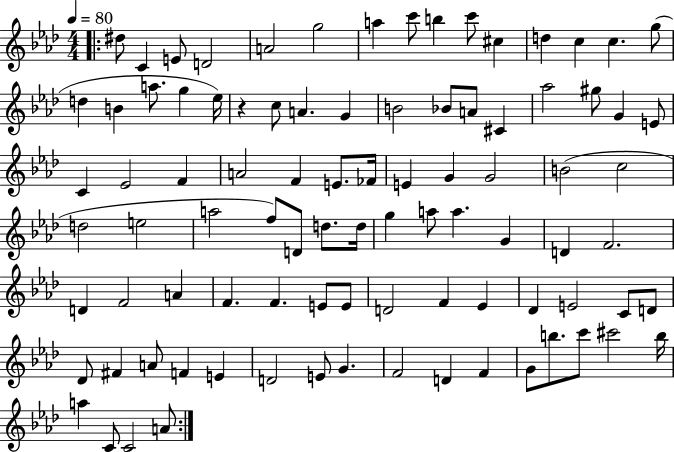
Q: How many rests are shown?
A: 1